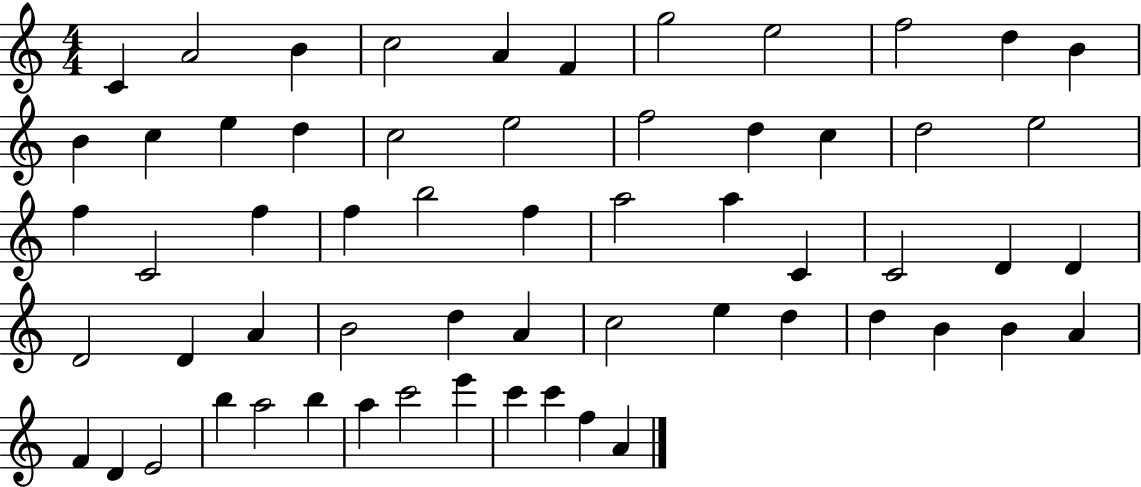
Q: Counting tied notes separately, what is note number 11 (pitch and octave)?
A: B4